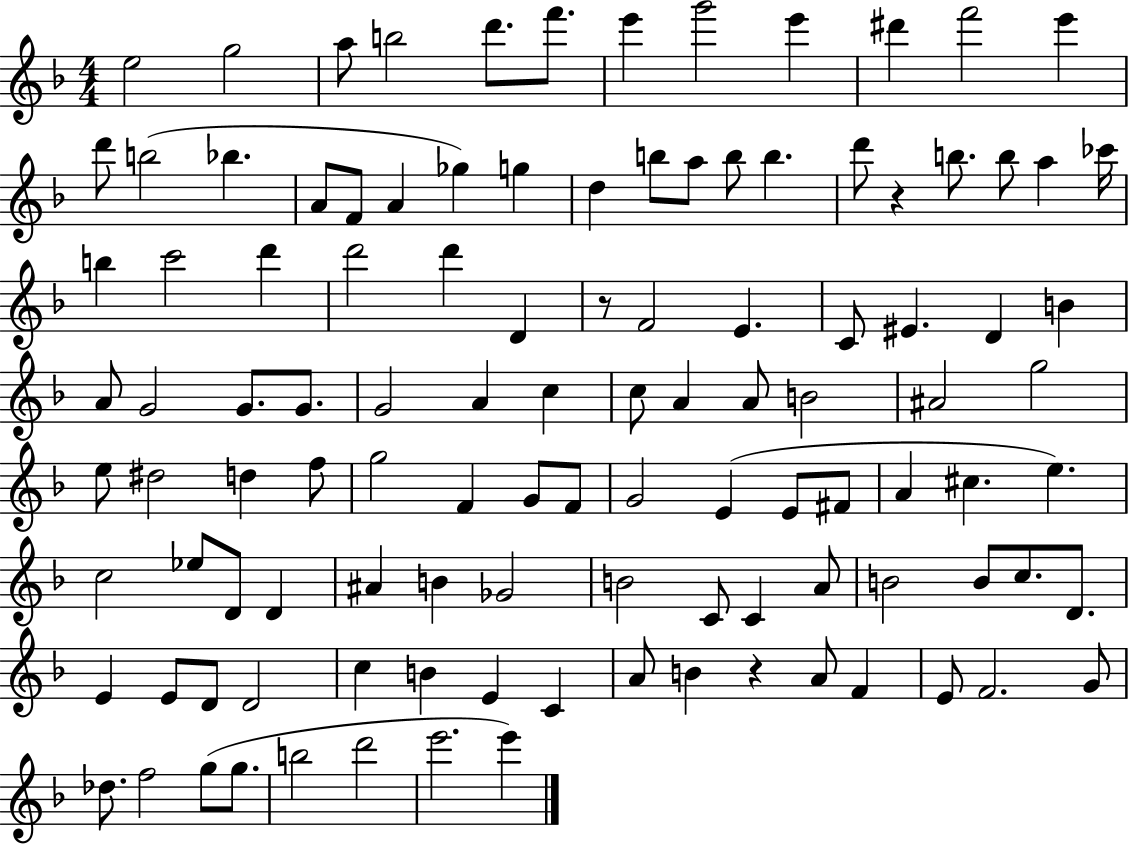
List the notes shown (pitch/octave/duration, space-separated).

E5/h G5/h A5/e B5/h D6/e. F6/e. E6/q G6/h E6/q D#6/q F6/h E6/q D6/e B5/h Bb5/q. A4/e F4/e A4/q Gb5/q G5/q D5/q B5/e A5/e B5/e B5/q. D6/e R/q B5/e. B5/e A5/q Cb6/s B5/q C6/h D6/q D6/h D6/q D4/q R/e F4/h E4/q. C4/e E#4/q. D4/q B4/q A4/e G4/h G4/e. G4/e. G4/h A4/q C5/q C5/e A4/q A4/e B4/h A#4/h G5/h E5/e D#5/h D5/q F5/e G5/h F4/q G4/e F4/e G4/h E4/q E4/e F#4/e A4/q C#5/q. E5/q. C5/h Eb5/e D4/e D4/q A#4/q B4/q Gb4/h B4/h C4/e C4/q A4/e B4/h B4/e C5/e. D4/e. E4/q E4/e D4/e D4/h C5/q B4/q E4/q C4/q A4/e B4/q R/q A4/e F4/q E4/e F4/h. G4/e Db5/e. F5/h G5/e G5/e. B5/h D6/h E6/h. E6/q